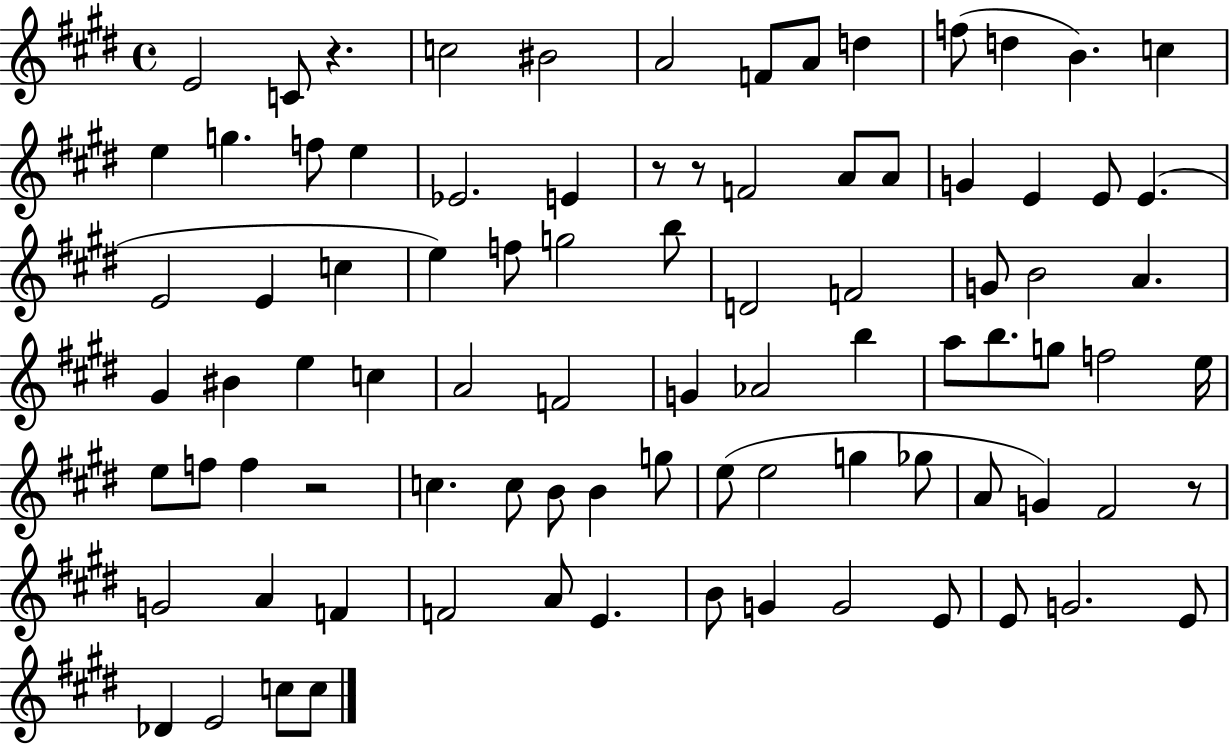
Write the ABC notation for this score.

X:1
T:
M:C
L:1/8
K:E
E4 =C z3 | =c4 ^B4 | A4 =F A =d2 | (=f =d2 B3) =c2 |
e2 =g3 =f e2 | _E6 =E2 | z z =F4 A A | =G2 E2 E (E3 |
E4 E2 =c2 | e2) =f =g4 b | =D4 =F4 | =G B4 A3 |
G2 ^B2 e2 =c2 | A4 =F4 | =G2 _A4 b2 | a b3/2 =g =f4 e/2 |
e =f =f2 z4 | =c3 =c B B2 =g | (e e4 =g2 _g | A =G2) F4 z |
=G4 A2 =F2 | =F4 A E3 | B =G2 =G4 E | E =G6 E |
_D2 E4 =c =c |]